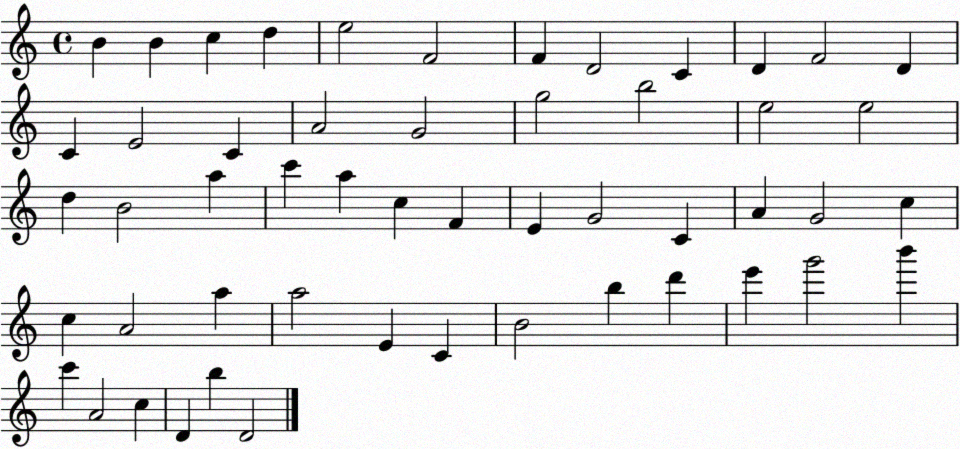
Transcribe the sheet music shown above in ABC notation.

X:1
T:
M:C
L:1/8
K:C
B2 B2 c2 d2 | e4 F4 | F2 D4 C2 | D2 F4 D2 |
C2 E4 C2 | A4 G4 | g4 b4 | e4 e4 |
d2 B4 a2 | c'2 a2 c2 F2 | E2 G4 C2 | A2 G4 c2 |
c2 A4 a2 | a4 E2 C2 | B4 b2 d'2 | e'2 g'4 b'2 |
c'2 A4 c2 | D2 b2 D4 |]